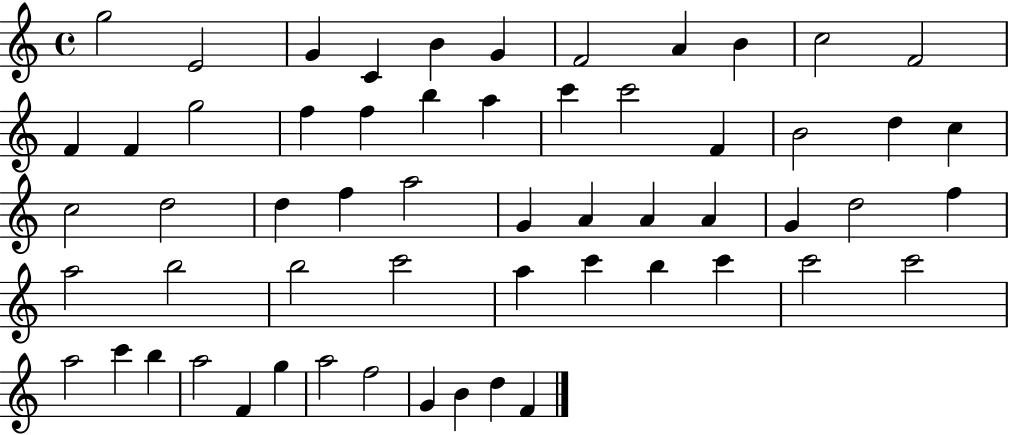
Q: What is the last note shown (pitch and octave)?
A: F4